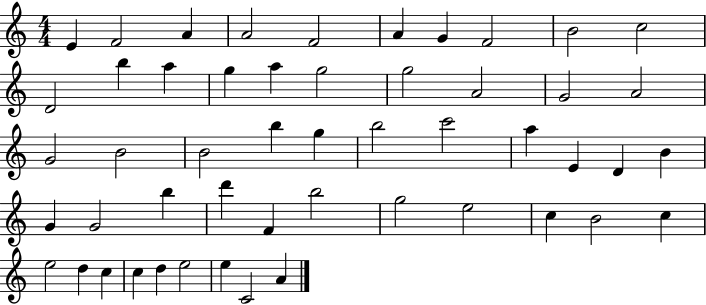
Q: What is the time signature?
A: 4/4